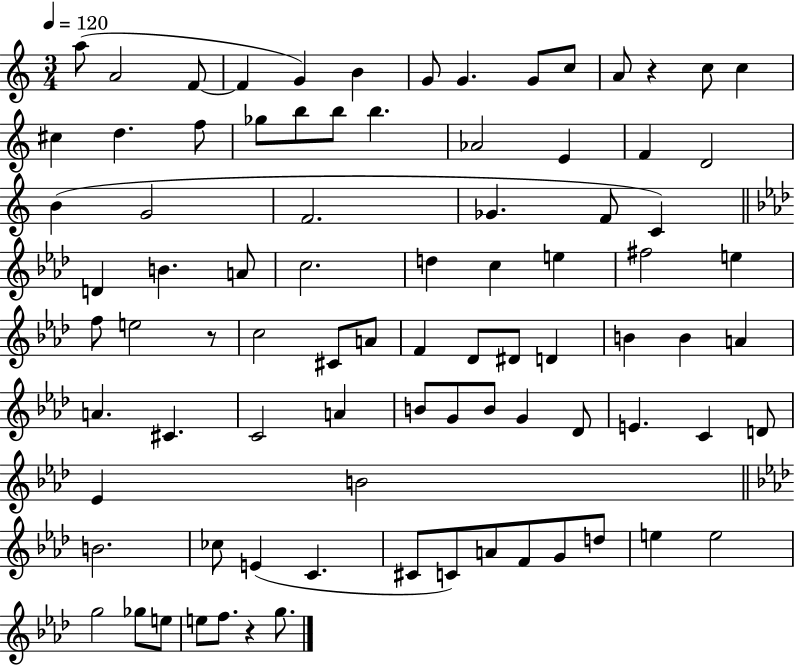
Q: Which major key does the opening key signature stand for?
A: C major